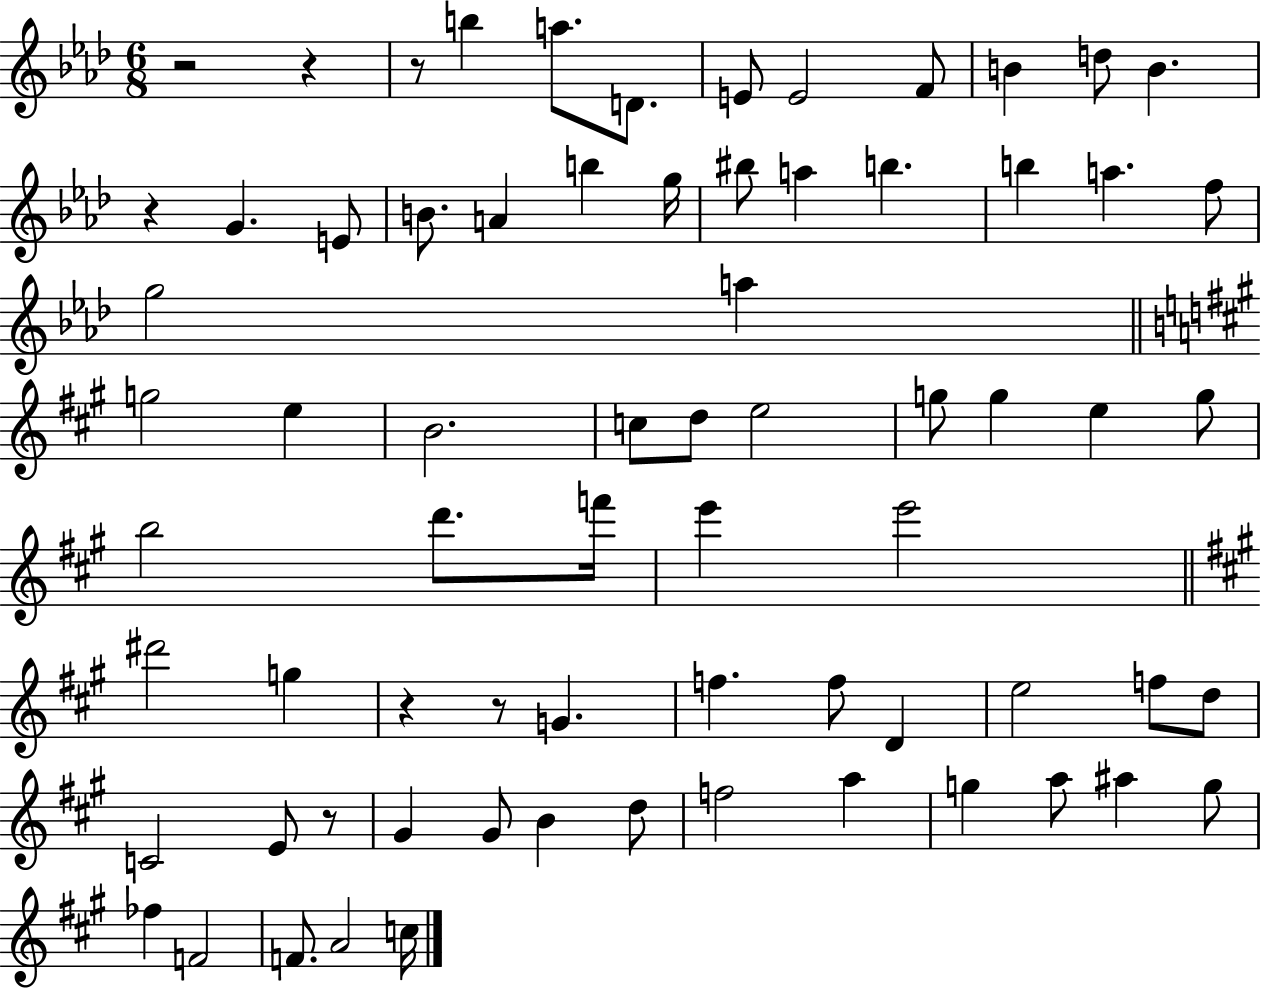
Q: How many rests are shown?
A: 7